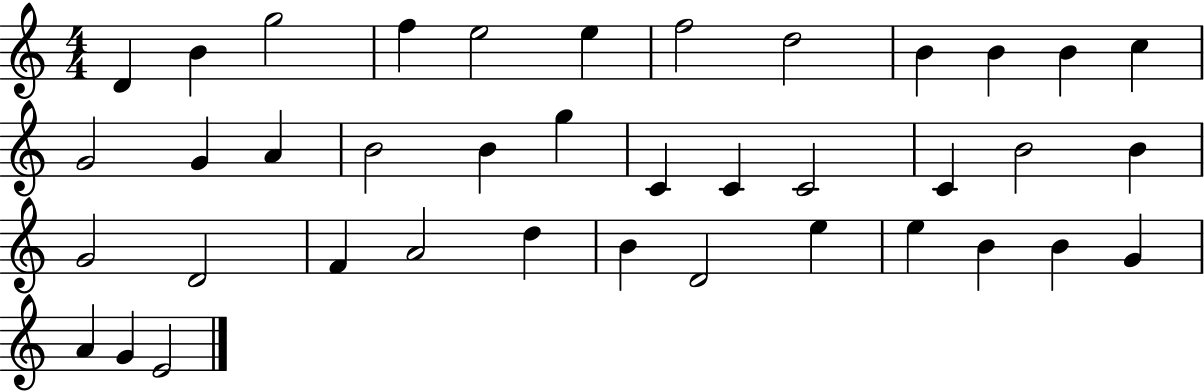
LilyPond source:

{
  \clef treble
  \numericTimeSignature
  \time 4/4
  \key c \major
  d'4 b'4 g''2 | f''4 e''2 e''4 | f''2 d''2 | b'4 b'4 b'4 c''4 | \break g'2 g'4 a'4 | b'2 b'4 g''4 | c'4 c'4 c'2 | c'4 b'2 b'4 | \break g'2 d'2 | f'4 a'2 d''4 | b'4 d'2 e''4 | e''4 b'4 b'4 g'4 | \break a'4 g'4 e'2 | \bar "|."
}